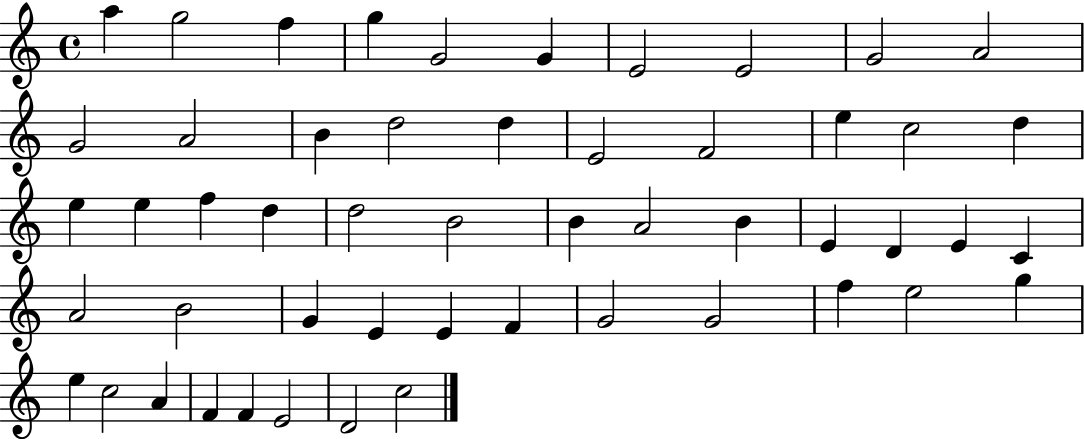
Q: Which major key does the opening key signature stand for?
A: C major